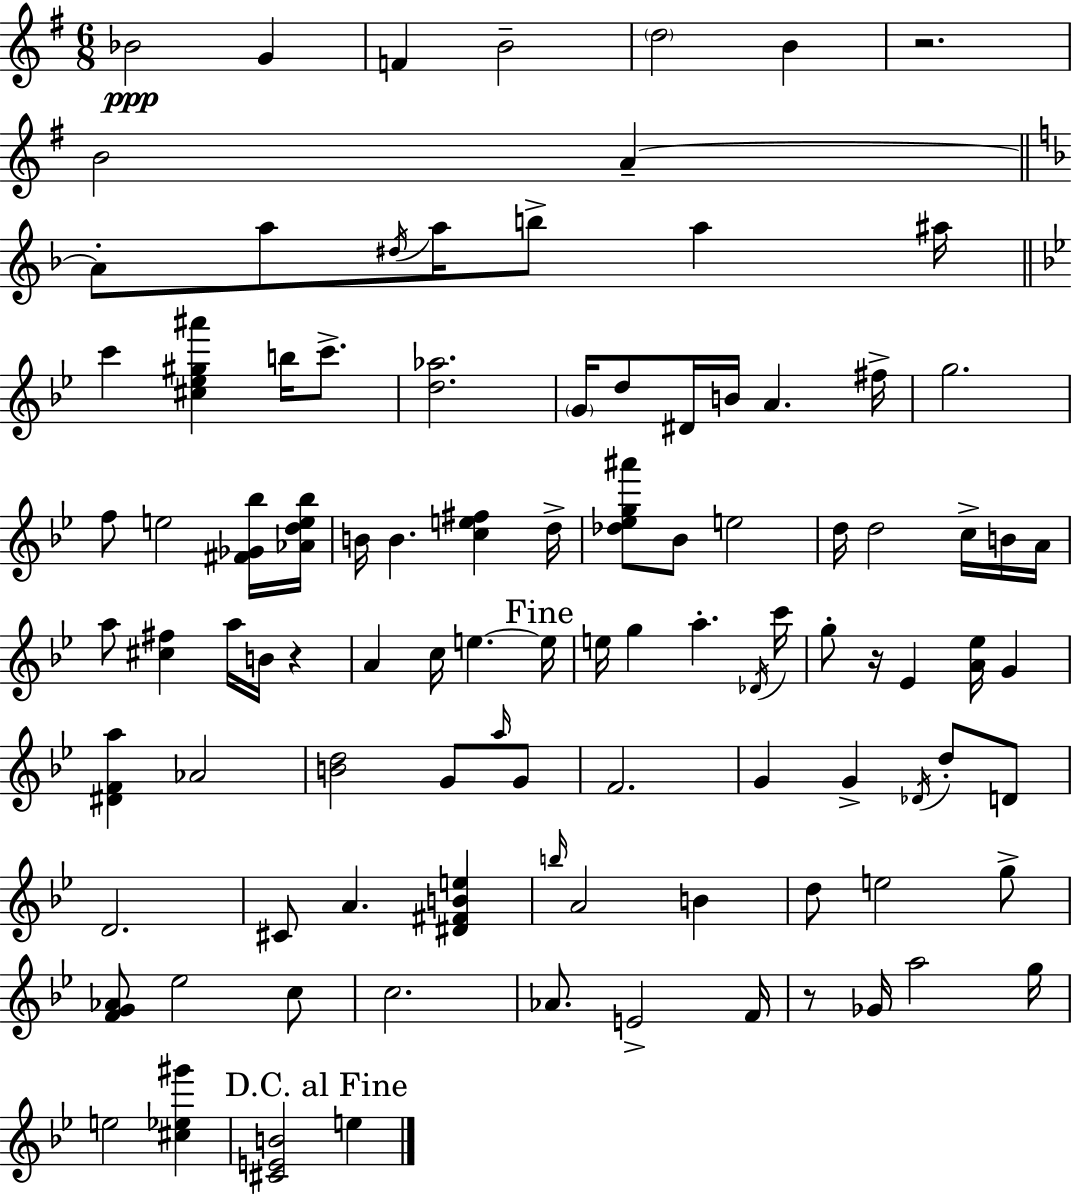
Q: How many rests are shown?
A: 4